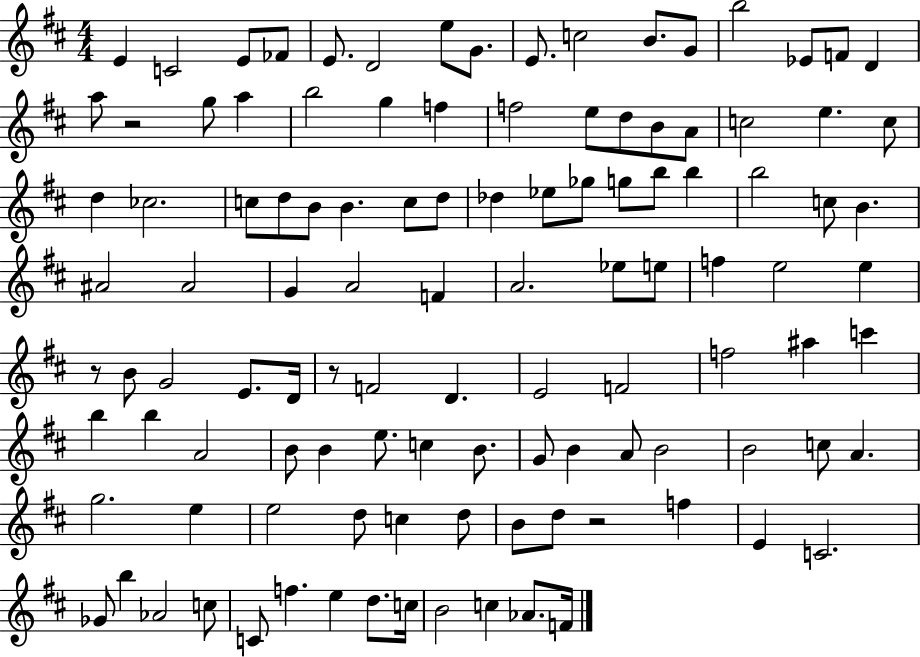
X:1
T:
M:4/4
L:1/8
K:D
E2 =C4 E _F | E3/2 D4 e G3/2 | E3/2 =c4 B3/2 G | b4 _E =F D2 |
a z4 g a2 | b4 g2 =f2 | =f4 e d B A | =c4 e3 =c |
d2 _c6 | =c d B B3 =c d | _d2 _e _g =g b b2 | b4 =c B3 |
^A4 ^A4 | G2 A4 =F2 | A6 _e =e | =f2 e4 e2 |
z B G4 E3/2 D/2 | z =F4 D3 | E4 =F4 | =f4 ^a2 =c'2 |
b2 b2 A4 | B B2 e3/2 =c2 B3/2 | G B2 A B4 | B4 =c A3 |
g6 e2 | e4 d =c2 d | B d z4 =f2 | E2 =C6 |
_G b2 _A4 =c | =C =f3 e2 d3/2 =c/2 | B4 =c2 _A3/2 =F/2 |]